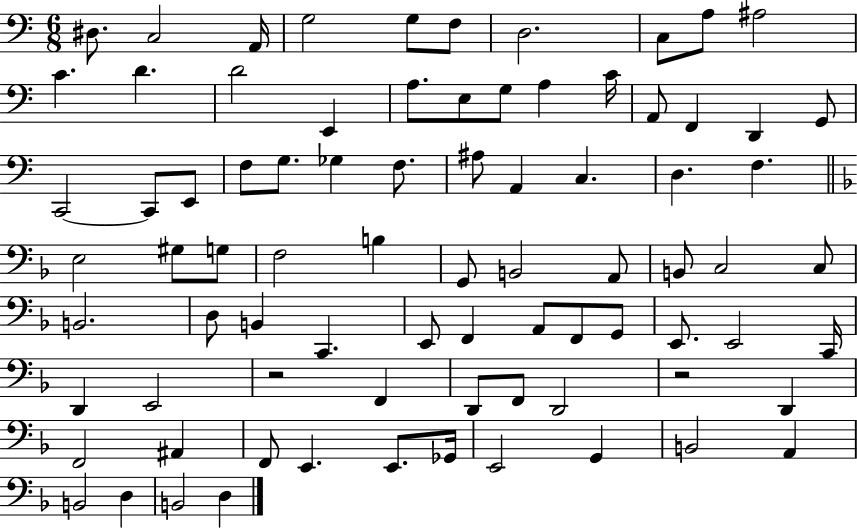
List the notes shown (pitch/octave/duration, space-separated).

D#3/e. C3/h A2/s G3/h G3/e F3/e D3/h. C3/e A3/e A#3/h C4/q. D4/q. D4/h E2/q A3/e. E3/e G3/e A3/q C4/s A2/e F2/q D2/q G2/e C2/h C2/e E2/e F3/e G3/e. Gb3/q F3/e. A#3/e A2/q C3/q. D3/q. F3/q. E3/h G#3/e G3/e F3/h B3/q G2/e B2/h A2/e B2/e C3/h C3/e B2/h. D3/e B2/q C2/q. E2/e F2/q A2/e F2/e G2/e E2/e. E2/h C2/s D2/q E2/h R/h F2/q D2/e F2/e D2/h R/h D2/q F2/h A#2/q F2/e E2/q. E2/e. Gb2/s E2/h G2/q B2/h A2/q B2/h D3/q B2/h D3/q